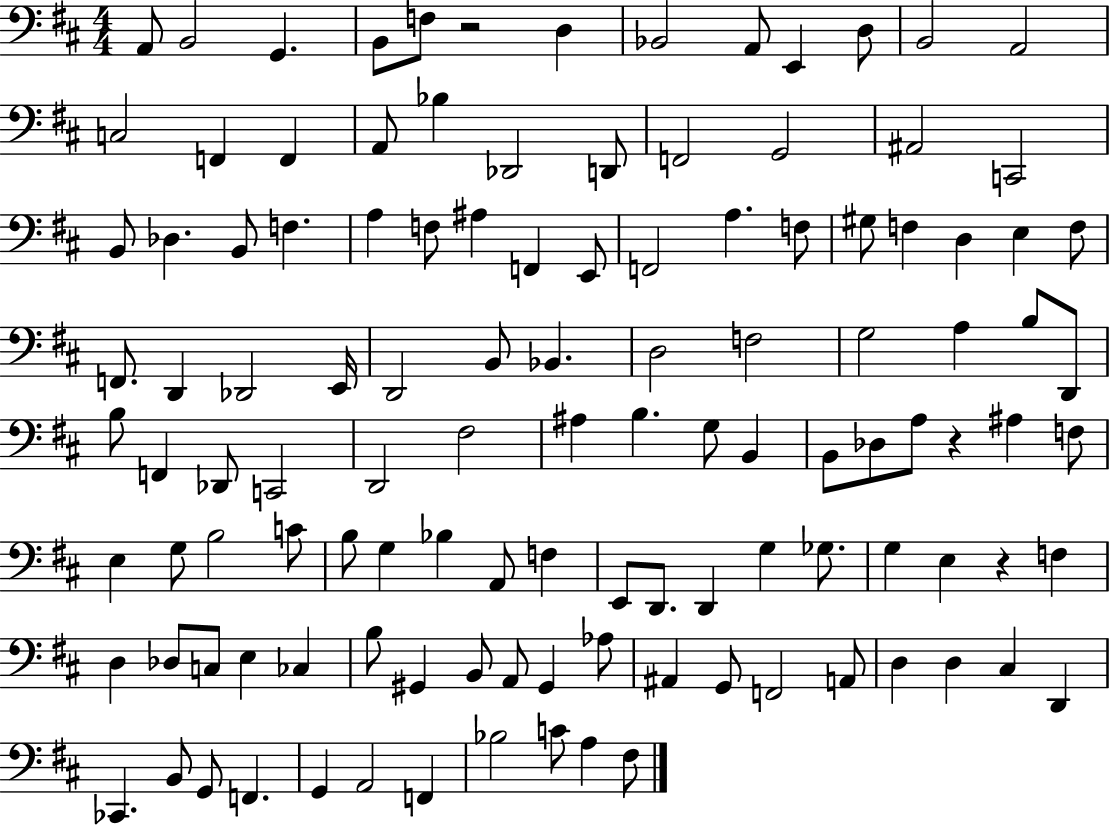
A2/e B2/h G2/q. B2/e F3/e R/h D3/q Bb2/h A2/e E2/q D3/e B2/h A2/h C3/h F2/q F2/q A2/e Bb3/q Db2/h D2/e F2/h G2/h A#2/h C2/h B2/e Db3/q. B2/e F3/q. A3/q F3/e A#3/q F2/q E2/e F2/h A3/q. F3/e G#3/e F3/q D3/q E3/q F3/e F2/e. D2/q Db2/h E2/s D2/h B2/e Bb2/q. D3/h F3/h G3/h A3/q B3/e D2/e B3/e F2/q Db2/e C2/h D2/h F#3/h A#3/q B3/q. G3/e B2/q B2/e Db3/e A3/e R/q A#3/q F3/e E3/q G3/e B3/h C4/e B3/e G3/q Bb3/q A2/e F3/q E2/e D2/e. D2/q G3/q Gb3/e. G3/q E3/q R/q F3/q D3/q Db3/e C3/e E3/q Cb3/q B3/e G#2/q B2/e A2/e G#2/q Ab3/e A#2/q G2/e F2/h A2/e D3/q D3/q C#3/q D2/q Cb2/q. B2/e G2/e F2/q. G2/q A2/h F2/q Bb3/h C4/e A3/q F#3/e